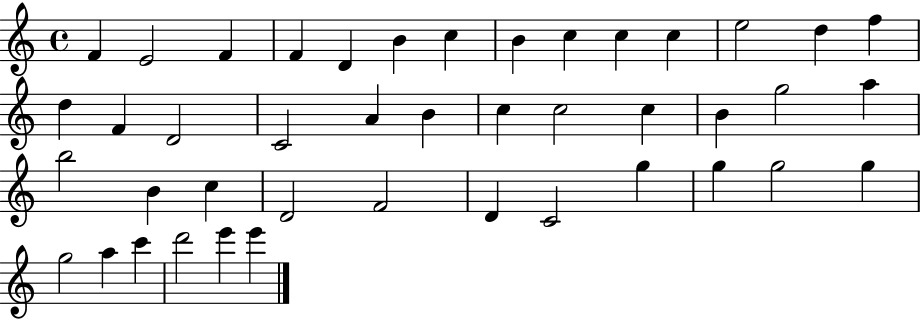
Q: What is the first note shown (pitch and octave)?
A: F4